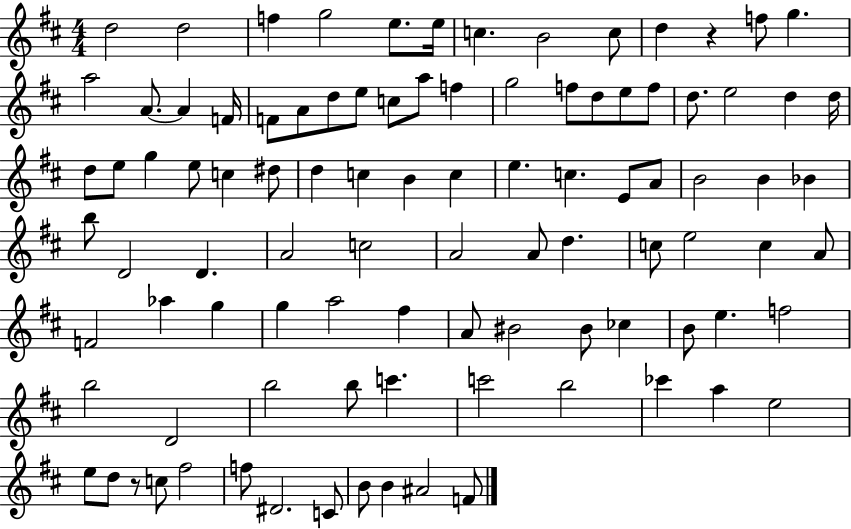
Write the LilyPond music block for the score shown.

{
  \clef treble
  \numericTimeSignature
  \time 4/4
  \key d \major
  d''2 d''2 | f''4 g''2 e''8. e''16 | c''4. b'2 c''8 | d''4 r4 f''8 g''4. | \break a''2 a'8.~ a'4 f'16 | f'8 a'8 d''8 e''8 c''8 a''8 f''4 | g''2 f''8 d''8 e''8 f''8 | d''8. e''2 d''4 d''16 | \break d''8 e''8 g''4 e''8 c''4 dis''8 | d''4 c''4 b'4 c''4 | e''4. c''4. e'8 a'8 | b'2 b'4 bes'4 | \break b''8 d'2 d'4. | a'2 c''2 | a'2 a'8 d''4. | c''8 e''2 c''4 a'8 | \break f'2 aes''4 g''4 | g''4 a''2 fis''4 | a'8 bis'2 bis'8 ces''4 | b'8 e''4. f''2 | \break b''2 d'2 | b''2 b''8 c'''4. | c'''2 b''2 | ces'''4 a''4 e''2 | \break e''8 d''8 r8 c''8 fis''2 | f''8 dis'2. c'8 | b'8 b'4 ais'2 f'8 | \bar "|."
}